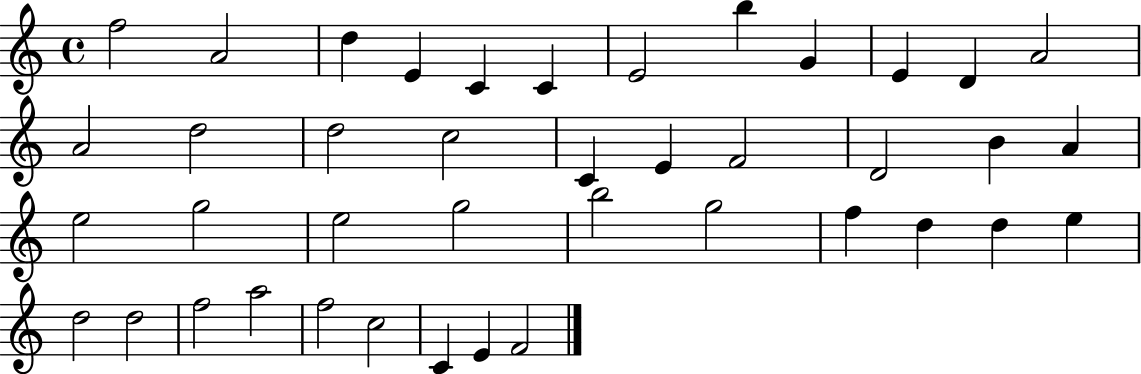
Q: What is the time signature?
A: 4/4